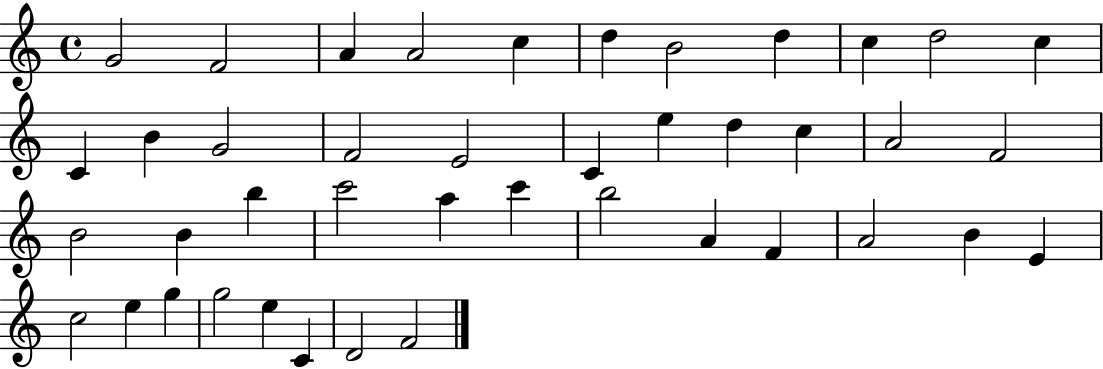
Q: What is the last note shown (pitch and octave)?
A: F4